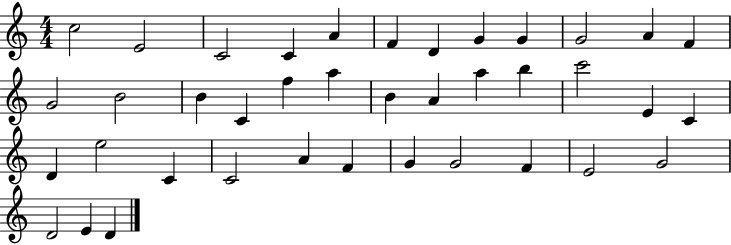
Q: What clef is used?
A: treble